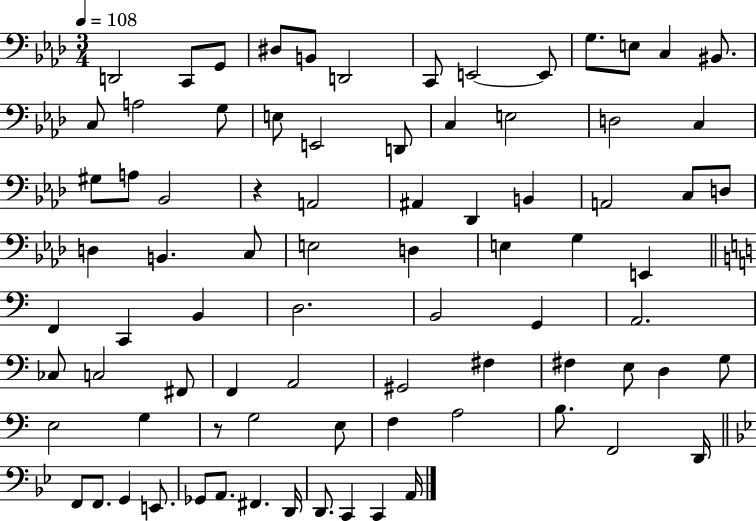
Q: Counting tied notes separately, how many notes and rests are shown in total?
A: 82